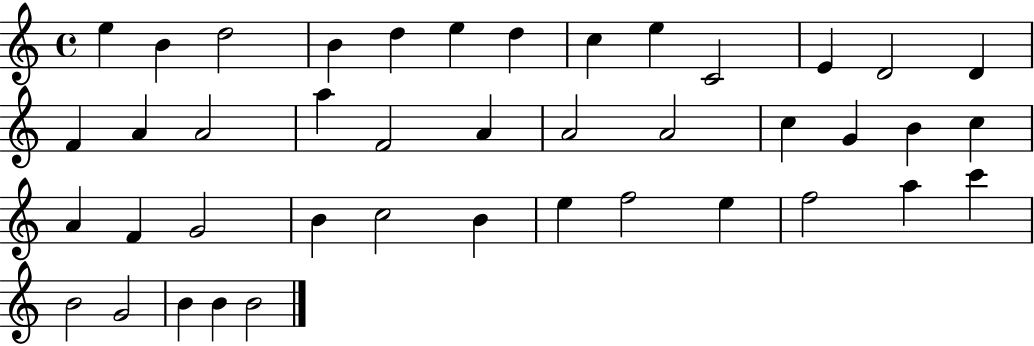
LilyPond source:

{
  \clef treble
  \time 4/4
  \defaultTimeSignature
  \key c \major
  e''4 b'4 d''2 | b'4 d''4 e''4 d''4 | c''4 e''4 c'2 | e'4 d'2 d'4 | \break f'4 a'4 a'2 | a''4 f'2 a'4 | a'2 a'2 | c''4 g'4 b'4 c''4 | \break a'4 f'4 g'2 | b'4 c''2 b'4 | e''4 f''2 e''4 | f''2 a''4 c'''4 | \break b'2 g'2 | b'4 b'4 b'2 | \bar "|."
}